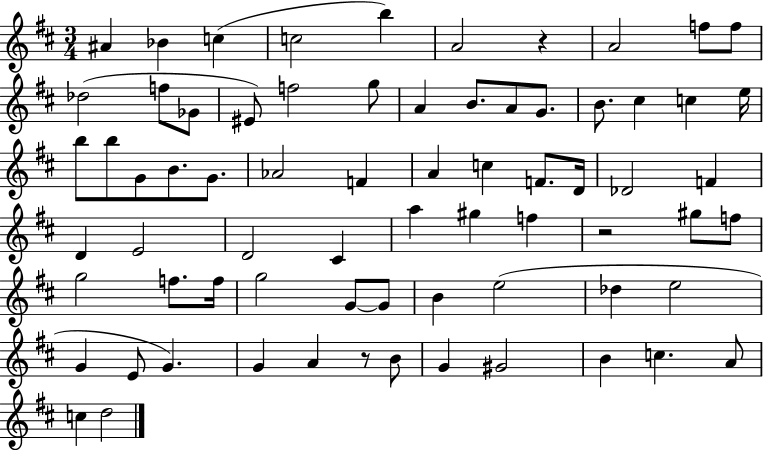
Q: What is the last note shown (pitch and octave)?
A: D5